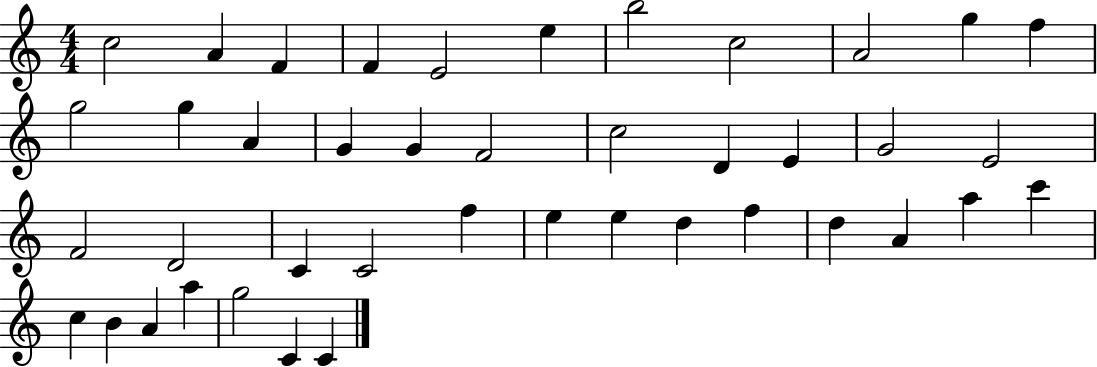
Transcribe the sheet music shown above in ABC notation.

X:1
T:
M:4/4
L:1/8
K:C
c4 A2 F2 | F2 E4 e2 | b4 c4 | A4 g2 f2 |
g4 g2 A2 | G2 G2 F4 | c4 D2 E2 | G4 E4 |
F4 D4 | C2 C4 f2 | e2 e2 d2 f2 | d2 A2 a2 c'2 |
c2 B2 A2 a2 | g4 C2 C2 |]